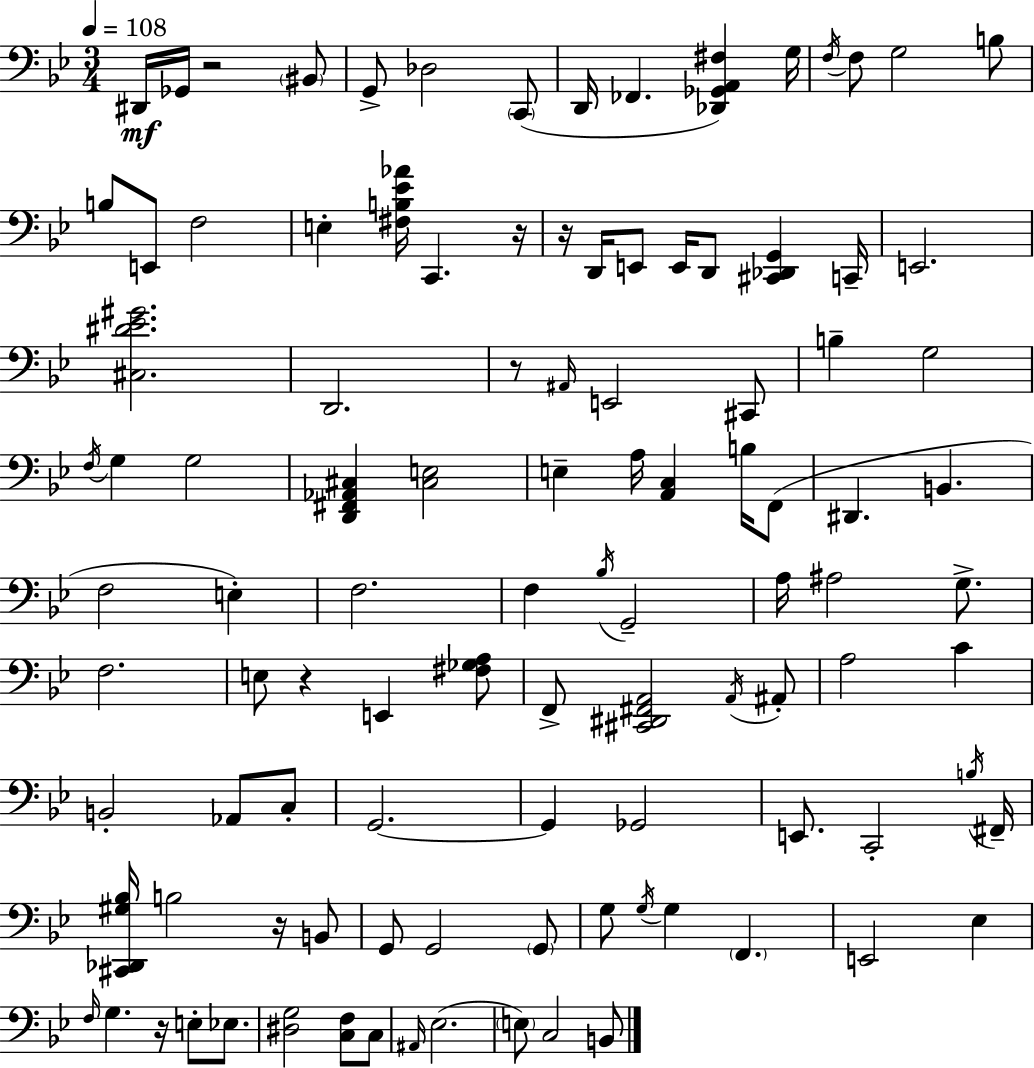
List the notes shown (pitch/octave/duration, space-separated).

D#2/s Gb2/s R/h B#2/e G2/e Db3/h C2/e D2/s Fb2/q. [Db2,Gb2,A2,F#3]/q G3/s {F3/s} F3/e G3/h B3/e B3/e E2/e F3/h E3/q [F#3,B3,Eb4,Ab4]/s C2/q. R/s R/s D2/s E2/e E2/s D2/e [C#2,Db2,G2]/q C2/s E2/h. [C#3,D#4,Eb4,G#4]/h. D2/h. R/e {A#2/s} E2/h C#2/e B3/q G3/h {F3/s} G3/q G3/h [D2,F#2,Ab2,C#3]/q [C#3,E3]/h E3/q A3/s [A2,C3]/q B3/s F2/e D#2/q. B2/q. F3/h E3/q F3/h. F3/q {Bb3/s} G2/h A3/s A#3/h G3/e. F3/h. E3/e R/q E2/q [F#3,Gb3,A3]/e F2/e [C#2,D#2,F#2,A2]/h {A2/s} A#2/e A3/h C4/q B2/h Ab2/e C3/e G2/h. G2/q Gb2/h E2/e. C2/h {B3/s} F#2/s [C#2,Db2,G#3,Bb3]/s B3/h R/s B2/e G2/e G2/h G2/e G3/e {G3/s} G3/q F2/q. E2/h Eb3/q {F3/s} G3/q. R/s E3/e Eb3/e. [D#3,G3]/h [C3,F3]/e C3/e {A#2/s} Eb3/h. E3/e C3/h B2/e